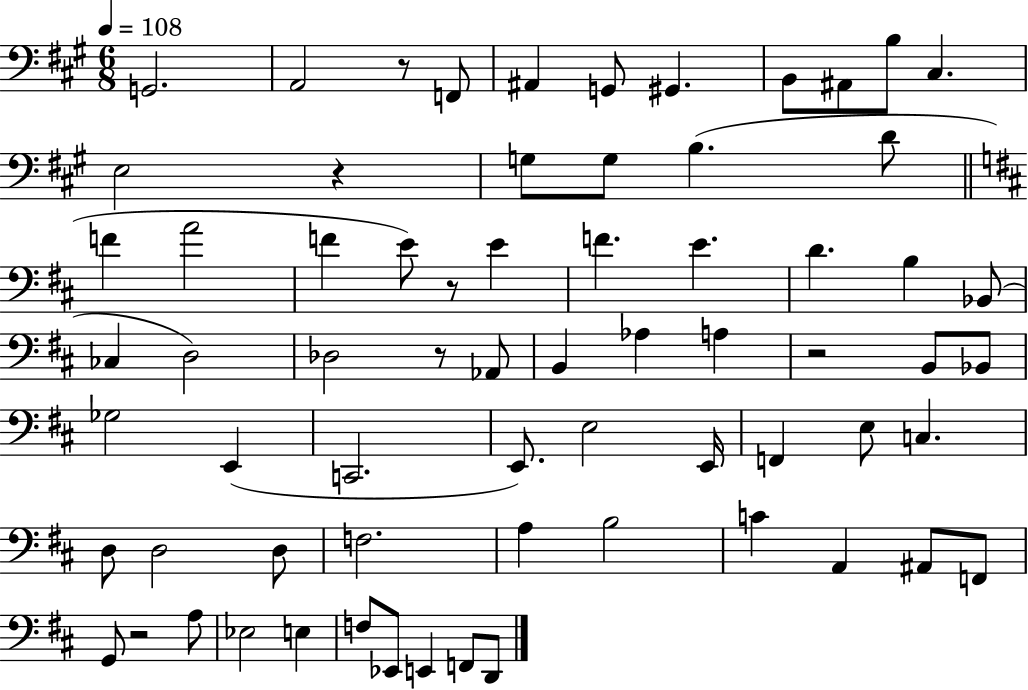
{
  \clef bass
  \numericTimeSignature
  \time 6/8
  \key a \major
  \tempo 4 = 108
  g,2. | a,2 r8 f,8 | ais,4 g,8 gis,4. | b,8 ais,8 b8 cis4. | \break e2 r4 | g8 g8 b4.( d'8 | \bar "||" \break \key b \minor f'4 a'2 | f'4 e'8) r8 e'4 | f'4. e'4. | d'4. b4 bes,8( | \break ces4 d2) | des2 r8 aes,8 | b,4 aes4 a4 | r2 b,8 bes,8 | \break ges2 e,4( | c,2. | e,8.) e2 e,16 | f,4 e8 c4. | \break d8 d2 d8 | f2. | a4 b2 | c'4 a,4 ais,8 f,8 | \break g,8 r2 a8 | ees2 e4 | f8 ees,8 e,4 f,8 d,8 | \bar "|."
}